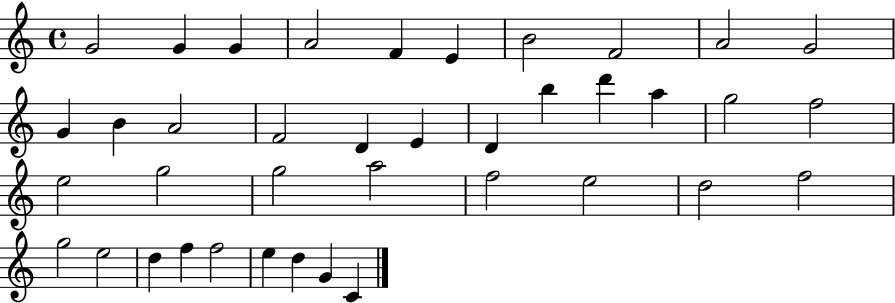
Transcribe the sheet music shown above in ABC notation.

X:1
T:
M:C
L:1/8
K:C
G4 G2 G2 | A4 F2 E2 | B4 F4 | A4 G4 |
G2 B2 A4 | F4 D2 E2 | D2 b2 d'2 a2 | g4 f4 |
e4 g4 | g4 a4 | f4 e4 | d4 f4 |
g4 e4 | d2 f2 f4 | e2 d2 G2 C2 |]